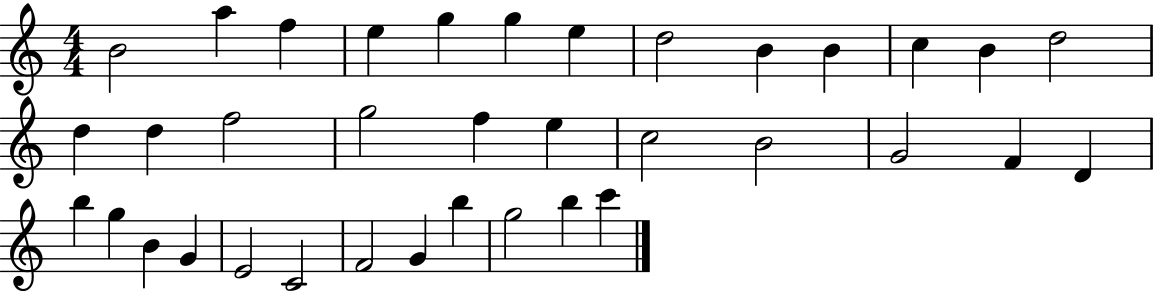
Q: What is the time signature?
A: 4/4